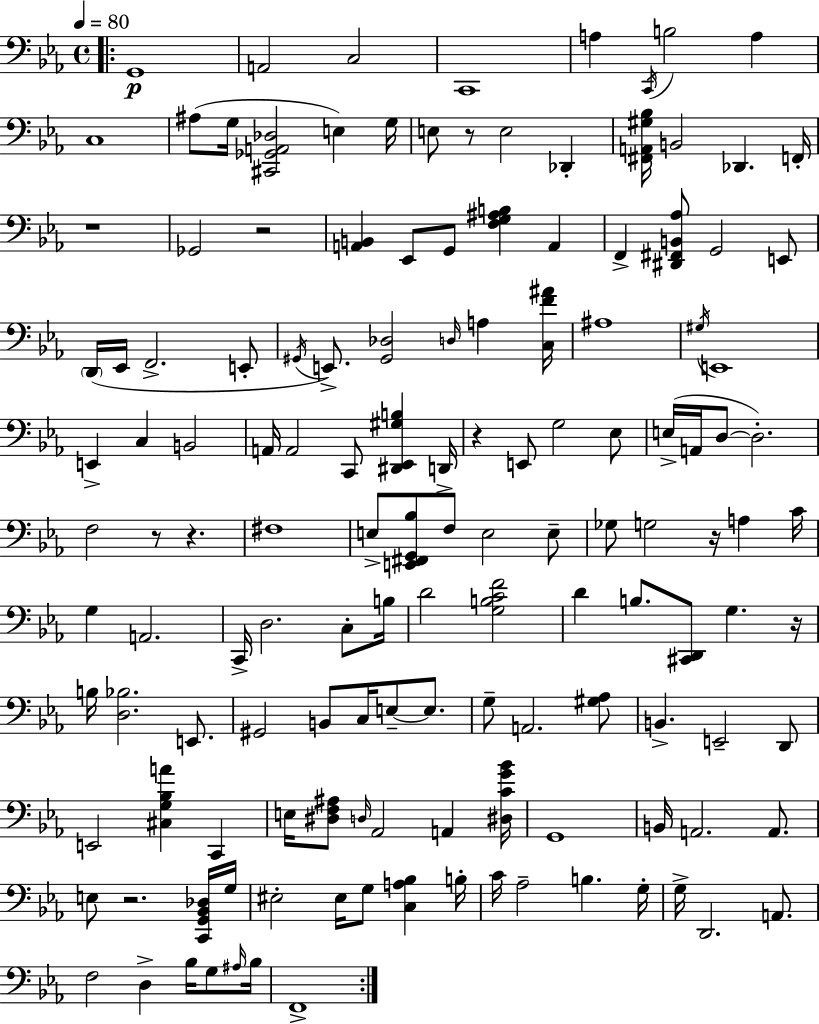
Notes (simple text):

G2/w A2/h C3/h C2/w A3/q {C2/s} B3/h A3/q C3/w A#3/e G3/s [C#2,Gb2,A2,Db3]/h E3/q G3/s E3/e R/e E3/h Db2/q [F#2,A2,G#3,Bb3]/s B2/h Db2/q. F2/s R/w Gb2/h R/h [A2,B2]/q Eb2/e G2/e [F3,G3,A#3,B3]/q A2/q F2/q [D#2,F#2,B2,Ab3]/e G2/h E2/e D2/s Eb2/s F2/h. E2/e {G#2/s} E2/e. [G#2,Db3]/h {D3/s} A3/q [C3,F4,A#4]/s A#3/w {G#3/s} E2/w E2/q C3/q B2/h A2/s A2/h C2/e [D#2,Eb2,G#3,B3]/q D2/s R/q E2/e G3/h Eb3/e E3/s A2/s D3/e D3/h. F3/h R/e R/q. F#3/w E3/e [E2,F#2,G2,Bb3]/e F3/e E3/h E3/e Gb3/e G3/h R/s A3/q C4/s G3/q A2/h. C2/s D3/h. C3/e B3/s D4/h [G3,B3,C4,F4]/h D4/q B3/e. [C#2,D2]/e G3/q. R/s B3/s [D3,Bb3]/h. E2/e. G#2/h B2/e C3/s E3/e E3/e. G3/e A2/h. [G#3,Ab3]/e B2/q. E2/h D2/e E2/h [C#3,G3,Bb3,A4]/q C2/q E3/s [D#3,F3,A#3]/e {D3/s} Ab2/h A2/q [D#3,C4,G4,Bb4]/s G2/w B2/s A2/h. A2/e. E3/e R/h. [C2,G2,Bb2,Db3]/s G3/s E#3/h E#3/s G3/e [C3,A3,Bb3]/q B3/s C4/s Ab3/h B3/q. G3/s G3/s D2/h. A2/e. F3/h D3/q Bb3/s G3/e {A#3/s} Bb3/s F2/w